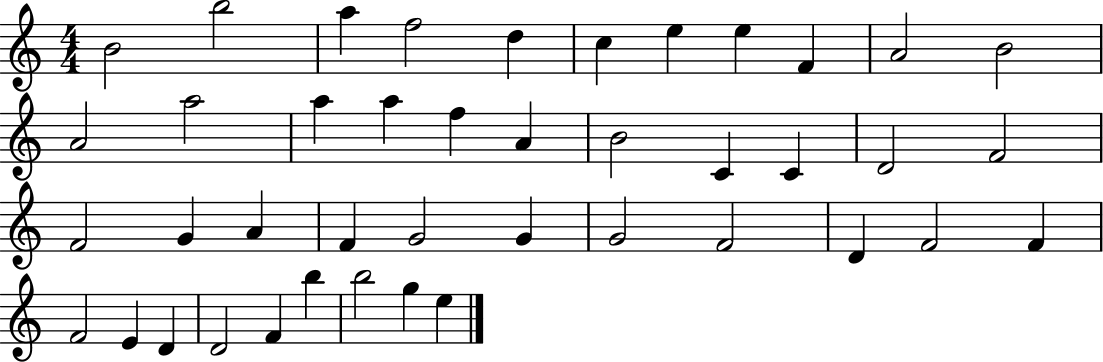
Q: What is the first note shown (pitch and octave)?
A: B4